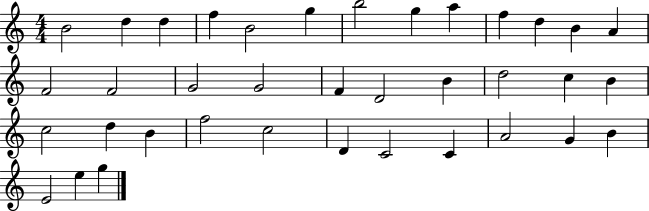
B4/h D5/q D5/q F5/q B4/h G5/q B5/h G5/q A5/q F5/q D5/q B4/q A4/q F4/h F4/h G4/h G4/h F4/q D4/h B4/q D5/h C5/q B4/q C5/h D5/q B4/q F5/h C5/h D4/q C4/h C4/q A4/h G4/q B4/q E4/h E5/q G5/q